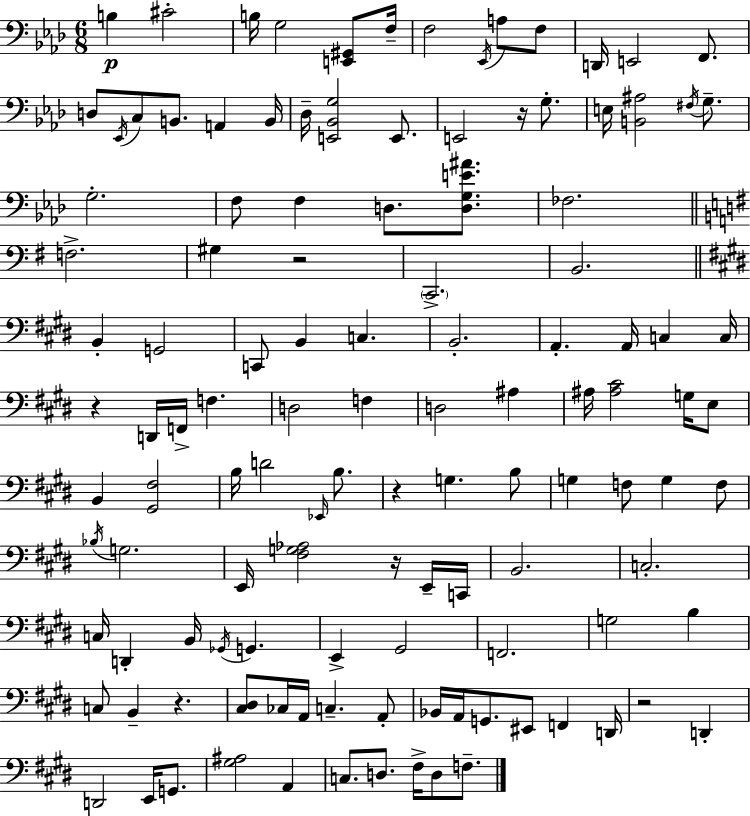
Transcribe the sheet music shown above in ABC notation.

X:1
T:
M:6/8
L:1/8
K:Ab clef=bass
!p!=B,2 .^C4 | =B,/2 G,4 [=E,,^G,,] !tenuto!F,/2 | F,4 {/E,,/2} =A, F, | =D,,/2 =E,,4 F,,3/2 |
=D, {/E,,/2} C, =B,,3/2 =A,,2 =B,,/2 | !tenuto!D,/2 [=E,,B,,G,]4 =E,,3/2 | =E,,4 z/2 .G,3/2 | =E,/2 [=B,,^A,]4 {/^F,/2} !tenuto!G,3/2 |
.G,6 | F, F,2 =D,3/2 [=D,G,=E^A]3/2 | _F,6 ||
K:G clef=bass
!accent!=F,6 | ^G,2 z4 | !accent!C,,6 | B,,6 ||
K:E clef=bass
.B,,2 =G,,4 | =C,, B,,2 =C,3 | .B,,6 | .A,,3 A,,/2 =C,2 =C,/2 |
z2 =D,,/2 !accent!=F,,/2 =F,3 | =D,4 =F,2 | =D,4 ^A,2 | ^A,/2 [^A,C]4 =G,/2 E, |
B,,2 [G,,F,]4 | B,/2 =D4 {_E,,/2} B,3/2 | z2 =G,3 B, | =G,2 =F, =G,2 =F, |
{/_B,/2} =G,6 | E,,/2 [F,=G,_A,]4 z/2 !tenuto!E,,/2 =C,,/2 | B,,6 | .=C,6 |
=C,/2 .=D,,2 B,,/2 {/_G,,/2} =G,,3 | !accent!E,,2 G,,4 | =F,,6 | =G,4 B,2 |
=C, !tenuto!B,,2 z3 | [C,D,] _C,/2 A,,/2 !tenuto!=C,3 .A,, | _B,,/2 A,,/2 =G,,3/2 ^E,, =F,,2 =D,,/2 | z4 .=D,,2 |
=D,,4 E,,/2 =G,,3/2 | [G,^A,]4 =A,,2 | =C,3/2 =D,3/2 !accent!F,/2 =D, !tenuto!=F,3/2 |]